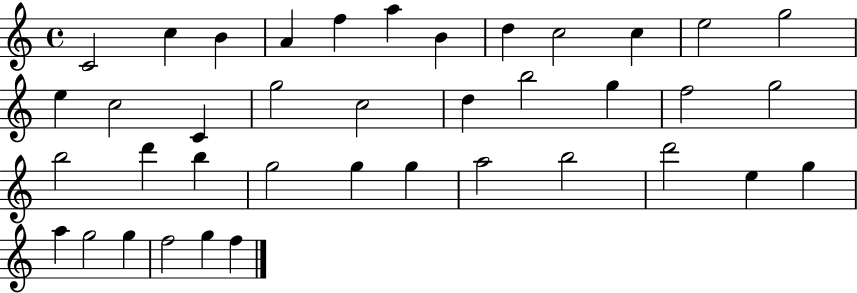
C4/h C5/q B4/q A4/q F5/q A5/q B4/q D5/q C5/h C5/q E5/h G5/h E5/q C5/h C4/q G5/h C5/h D5/q B5/h G5/q F5/h G5/h B5/h D6/q B5/q G5/h G5/q G5/q A5/h B5/h D6/h E5/q G5/q A5/q G5/h G5/q F5/h G5/q F5/q